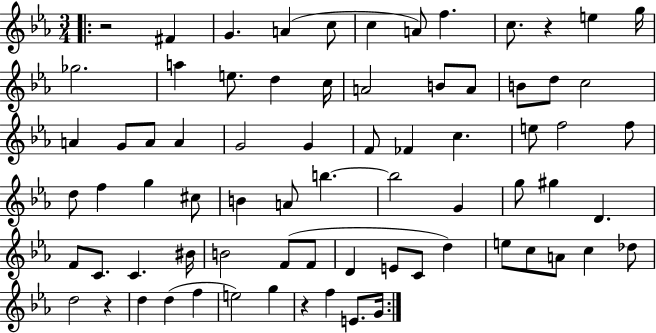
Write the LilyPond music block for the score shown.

{
  \clef treble
  \numericTimeSignature
  \time 3/4
  \key ees \major
  \repeat volta 2 { \bar ".|:" r2 fis'4 | g'4. a'4( c''8 | c''4 a'8) f''4. | c''8. r4 e''4 g''16 | \break ges''2. | a''4 e''8. d''4 c''16 | a'2 b'8 a'8 | b'8 d''8 c''2 | \break a'4 g'8 a'8 a'4 | g'2 g'4 | f'8 fes'4 c''4. | e''8 f''2 f''8 | \break d''8 f''4 g''4 cis''8 | b'4 a'8 b''4.~ | b''2 g'4 | g''8 gis''4 d'4. | \break f'8 c'8. c'4. bis'16 | b'2 f'8( f'8 | d'4 e'8 c'8 d''4) | e''8 c''8 a'8 c''4 des''8 | \break d''2 r4 | d''4 d''4( f''4 | e''2) g''4 | r4 f''4 e'8. g'16 | \break }
}